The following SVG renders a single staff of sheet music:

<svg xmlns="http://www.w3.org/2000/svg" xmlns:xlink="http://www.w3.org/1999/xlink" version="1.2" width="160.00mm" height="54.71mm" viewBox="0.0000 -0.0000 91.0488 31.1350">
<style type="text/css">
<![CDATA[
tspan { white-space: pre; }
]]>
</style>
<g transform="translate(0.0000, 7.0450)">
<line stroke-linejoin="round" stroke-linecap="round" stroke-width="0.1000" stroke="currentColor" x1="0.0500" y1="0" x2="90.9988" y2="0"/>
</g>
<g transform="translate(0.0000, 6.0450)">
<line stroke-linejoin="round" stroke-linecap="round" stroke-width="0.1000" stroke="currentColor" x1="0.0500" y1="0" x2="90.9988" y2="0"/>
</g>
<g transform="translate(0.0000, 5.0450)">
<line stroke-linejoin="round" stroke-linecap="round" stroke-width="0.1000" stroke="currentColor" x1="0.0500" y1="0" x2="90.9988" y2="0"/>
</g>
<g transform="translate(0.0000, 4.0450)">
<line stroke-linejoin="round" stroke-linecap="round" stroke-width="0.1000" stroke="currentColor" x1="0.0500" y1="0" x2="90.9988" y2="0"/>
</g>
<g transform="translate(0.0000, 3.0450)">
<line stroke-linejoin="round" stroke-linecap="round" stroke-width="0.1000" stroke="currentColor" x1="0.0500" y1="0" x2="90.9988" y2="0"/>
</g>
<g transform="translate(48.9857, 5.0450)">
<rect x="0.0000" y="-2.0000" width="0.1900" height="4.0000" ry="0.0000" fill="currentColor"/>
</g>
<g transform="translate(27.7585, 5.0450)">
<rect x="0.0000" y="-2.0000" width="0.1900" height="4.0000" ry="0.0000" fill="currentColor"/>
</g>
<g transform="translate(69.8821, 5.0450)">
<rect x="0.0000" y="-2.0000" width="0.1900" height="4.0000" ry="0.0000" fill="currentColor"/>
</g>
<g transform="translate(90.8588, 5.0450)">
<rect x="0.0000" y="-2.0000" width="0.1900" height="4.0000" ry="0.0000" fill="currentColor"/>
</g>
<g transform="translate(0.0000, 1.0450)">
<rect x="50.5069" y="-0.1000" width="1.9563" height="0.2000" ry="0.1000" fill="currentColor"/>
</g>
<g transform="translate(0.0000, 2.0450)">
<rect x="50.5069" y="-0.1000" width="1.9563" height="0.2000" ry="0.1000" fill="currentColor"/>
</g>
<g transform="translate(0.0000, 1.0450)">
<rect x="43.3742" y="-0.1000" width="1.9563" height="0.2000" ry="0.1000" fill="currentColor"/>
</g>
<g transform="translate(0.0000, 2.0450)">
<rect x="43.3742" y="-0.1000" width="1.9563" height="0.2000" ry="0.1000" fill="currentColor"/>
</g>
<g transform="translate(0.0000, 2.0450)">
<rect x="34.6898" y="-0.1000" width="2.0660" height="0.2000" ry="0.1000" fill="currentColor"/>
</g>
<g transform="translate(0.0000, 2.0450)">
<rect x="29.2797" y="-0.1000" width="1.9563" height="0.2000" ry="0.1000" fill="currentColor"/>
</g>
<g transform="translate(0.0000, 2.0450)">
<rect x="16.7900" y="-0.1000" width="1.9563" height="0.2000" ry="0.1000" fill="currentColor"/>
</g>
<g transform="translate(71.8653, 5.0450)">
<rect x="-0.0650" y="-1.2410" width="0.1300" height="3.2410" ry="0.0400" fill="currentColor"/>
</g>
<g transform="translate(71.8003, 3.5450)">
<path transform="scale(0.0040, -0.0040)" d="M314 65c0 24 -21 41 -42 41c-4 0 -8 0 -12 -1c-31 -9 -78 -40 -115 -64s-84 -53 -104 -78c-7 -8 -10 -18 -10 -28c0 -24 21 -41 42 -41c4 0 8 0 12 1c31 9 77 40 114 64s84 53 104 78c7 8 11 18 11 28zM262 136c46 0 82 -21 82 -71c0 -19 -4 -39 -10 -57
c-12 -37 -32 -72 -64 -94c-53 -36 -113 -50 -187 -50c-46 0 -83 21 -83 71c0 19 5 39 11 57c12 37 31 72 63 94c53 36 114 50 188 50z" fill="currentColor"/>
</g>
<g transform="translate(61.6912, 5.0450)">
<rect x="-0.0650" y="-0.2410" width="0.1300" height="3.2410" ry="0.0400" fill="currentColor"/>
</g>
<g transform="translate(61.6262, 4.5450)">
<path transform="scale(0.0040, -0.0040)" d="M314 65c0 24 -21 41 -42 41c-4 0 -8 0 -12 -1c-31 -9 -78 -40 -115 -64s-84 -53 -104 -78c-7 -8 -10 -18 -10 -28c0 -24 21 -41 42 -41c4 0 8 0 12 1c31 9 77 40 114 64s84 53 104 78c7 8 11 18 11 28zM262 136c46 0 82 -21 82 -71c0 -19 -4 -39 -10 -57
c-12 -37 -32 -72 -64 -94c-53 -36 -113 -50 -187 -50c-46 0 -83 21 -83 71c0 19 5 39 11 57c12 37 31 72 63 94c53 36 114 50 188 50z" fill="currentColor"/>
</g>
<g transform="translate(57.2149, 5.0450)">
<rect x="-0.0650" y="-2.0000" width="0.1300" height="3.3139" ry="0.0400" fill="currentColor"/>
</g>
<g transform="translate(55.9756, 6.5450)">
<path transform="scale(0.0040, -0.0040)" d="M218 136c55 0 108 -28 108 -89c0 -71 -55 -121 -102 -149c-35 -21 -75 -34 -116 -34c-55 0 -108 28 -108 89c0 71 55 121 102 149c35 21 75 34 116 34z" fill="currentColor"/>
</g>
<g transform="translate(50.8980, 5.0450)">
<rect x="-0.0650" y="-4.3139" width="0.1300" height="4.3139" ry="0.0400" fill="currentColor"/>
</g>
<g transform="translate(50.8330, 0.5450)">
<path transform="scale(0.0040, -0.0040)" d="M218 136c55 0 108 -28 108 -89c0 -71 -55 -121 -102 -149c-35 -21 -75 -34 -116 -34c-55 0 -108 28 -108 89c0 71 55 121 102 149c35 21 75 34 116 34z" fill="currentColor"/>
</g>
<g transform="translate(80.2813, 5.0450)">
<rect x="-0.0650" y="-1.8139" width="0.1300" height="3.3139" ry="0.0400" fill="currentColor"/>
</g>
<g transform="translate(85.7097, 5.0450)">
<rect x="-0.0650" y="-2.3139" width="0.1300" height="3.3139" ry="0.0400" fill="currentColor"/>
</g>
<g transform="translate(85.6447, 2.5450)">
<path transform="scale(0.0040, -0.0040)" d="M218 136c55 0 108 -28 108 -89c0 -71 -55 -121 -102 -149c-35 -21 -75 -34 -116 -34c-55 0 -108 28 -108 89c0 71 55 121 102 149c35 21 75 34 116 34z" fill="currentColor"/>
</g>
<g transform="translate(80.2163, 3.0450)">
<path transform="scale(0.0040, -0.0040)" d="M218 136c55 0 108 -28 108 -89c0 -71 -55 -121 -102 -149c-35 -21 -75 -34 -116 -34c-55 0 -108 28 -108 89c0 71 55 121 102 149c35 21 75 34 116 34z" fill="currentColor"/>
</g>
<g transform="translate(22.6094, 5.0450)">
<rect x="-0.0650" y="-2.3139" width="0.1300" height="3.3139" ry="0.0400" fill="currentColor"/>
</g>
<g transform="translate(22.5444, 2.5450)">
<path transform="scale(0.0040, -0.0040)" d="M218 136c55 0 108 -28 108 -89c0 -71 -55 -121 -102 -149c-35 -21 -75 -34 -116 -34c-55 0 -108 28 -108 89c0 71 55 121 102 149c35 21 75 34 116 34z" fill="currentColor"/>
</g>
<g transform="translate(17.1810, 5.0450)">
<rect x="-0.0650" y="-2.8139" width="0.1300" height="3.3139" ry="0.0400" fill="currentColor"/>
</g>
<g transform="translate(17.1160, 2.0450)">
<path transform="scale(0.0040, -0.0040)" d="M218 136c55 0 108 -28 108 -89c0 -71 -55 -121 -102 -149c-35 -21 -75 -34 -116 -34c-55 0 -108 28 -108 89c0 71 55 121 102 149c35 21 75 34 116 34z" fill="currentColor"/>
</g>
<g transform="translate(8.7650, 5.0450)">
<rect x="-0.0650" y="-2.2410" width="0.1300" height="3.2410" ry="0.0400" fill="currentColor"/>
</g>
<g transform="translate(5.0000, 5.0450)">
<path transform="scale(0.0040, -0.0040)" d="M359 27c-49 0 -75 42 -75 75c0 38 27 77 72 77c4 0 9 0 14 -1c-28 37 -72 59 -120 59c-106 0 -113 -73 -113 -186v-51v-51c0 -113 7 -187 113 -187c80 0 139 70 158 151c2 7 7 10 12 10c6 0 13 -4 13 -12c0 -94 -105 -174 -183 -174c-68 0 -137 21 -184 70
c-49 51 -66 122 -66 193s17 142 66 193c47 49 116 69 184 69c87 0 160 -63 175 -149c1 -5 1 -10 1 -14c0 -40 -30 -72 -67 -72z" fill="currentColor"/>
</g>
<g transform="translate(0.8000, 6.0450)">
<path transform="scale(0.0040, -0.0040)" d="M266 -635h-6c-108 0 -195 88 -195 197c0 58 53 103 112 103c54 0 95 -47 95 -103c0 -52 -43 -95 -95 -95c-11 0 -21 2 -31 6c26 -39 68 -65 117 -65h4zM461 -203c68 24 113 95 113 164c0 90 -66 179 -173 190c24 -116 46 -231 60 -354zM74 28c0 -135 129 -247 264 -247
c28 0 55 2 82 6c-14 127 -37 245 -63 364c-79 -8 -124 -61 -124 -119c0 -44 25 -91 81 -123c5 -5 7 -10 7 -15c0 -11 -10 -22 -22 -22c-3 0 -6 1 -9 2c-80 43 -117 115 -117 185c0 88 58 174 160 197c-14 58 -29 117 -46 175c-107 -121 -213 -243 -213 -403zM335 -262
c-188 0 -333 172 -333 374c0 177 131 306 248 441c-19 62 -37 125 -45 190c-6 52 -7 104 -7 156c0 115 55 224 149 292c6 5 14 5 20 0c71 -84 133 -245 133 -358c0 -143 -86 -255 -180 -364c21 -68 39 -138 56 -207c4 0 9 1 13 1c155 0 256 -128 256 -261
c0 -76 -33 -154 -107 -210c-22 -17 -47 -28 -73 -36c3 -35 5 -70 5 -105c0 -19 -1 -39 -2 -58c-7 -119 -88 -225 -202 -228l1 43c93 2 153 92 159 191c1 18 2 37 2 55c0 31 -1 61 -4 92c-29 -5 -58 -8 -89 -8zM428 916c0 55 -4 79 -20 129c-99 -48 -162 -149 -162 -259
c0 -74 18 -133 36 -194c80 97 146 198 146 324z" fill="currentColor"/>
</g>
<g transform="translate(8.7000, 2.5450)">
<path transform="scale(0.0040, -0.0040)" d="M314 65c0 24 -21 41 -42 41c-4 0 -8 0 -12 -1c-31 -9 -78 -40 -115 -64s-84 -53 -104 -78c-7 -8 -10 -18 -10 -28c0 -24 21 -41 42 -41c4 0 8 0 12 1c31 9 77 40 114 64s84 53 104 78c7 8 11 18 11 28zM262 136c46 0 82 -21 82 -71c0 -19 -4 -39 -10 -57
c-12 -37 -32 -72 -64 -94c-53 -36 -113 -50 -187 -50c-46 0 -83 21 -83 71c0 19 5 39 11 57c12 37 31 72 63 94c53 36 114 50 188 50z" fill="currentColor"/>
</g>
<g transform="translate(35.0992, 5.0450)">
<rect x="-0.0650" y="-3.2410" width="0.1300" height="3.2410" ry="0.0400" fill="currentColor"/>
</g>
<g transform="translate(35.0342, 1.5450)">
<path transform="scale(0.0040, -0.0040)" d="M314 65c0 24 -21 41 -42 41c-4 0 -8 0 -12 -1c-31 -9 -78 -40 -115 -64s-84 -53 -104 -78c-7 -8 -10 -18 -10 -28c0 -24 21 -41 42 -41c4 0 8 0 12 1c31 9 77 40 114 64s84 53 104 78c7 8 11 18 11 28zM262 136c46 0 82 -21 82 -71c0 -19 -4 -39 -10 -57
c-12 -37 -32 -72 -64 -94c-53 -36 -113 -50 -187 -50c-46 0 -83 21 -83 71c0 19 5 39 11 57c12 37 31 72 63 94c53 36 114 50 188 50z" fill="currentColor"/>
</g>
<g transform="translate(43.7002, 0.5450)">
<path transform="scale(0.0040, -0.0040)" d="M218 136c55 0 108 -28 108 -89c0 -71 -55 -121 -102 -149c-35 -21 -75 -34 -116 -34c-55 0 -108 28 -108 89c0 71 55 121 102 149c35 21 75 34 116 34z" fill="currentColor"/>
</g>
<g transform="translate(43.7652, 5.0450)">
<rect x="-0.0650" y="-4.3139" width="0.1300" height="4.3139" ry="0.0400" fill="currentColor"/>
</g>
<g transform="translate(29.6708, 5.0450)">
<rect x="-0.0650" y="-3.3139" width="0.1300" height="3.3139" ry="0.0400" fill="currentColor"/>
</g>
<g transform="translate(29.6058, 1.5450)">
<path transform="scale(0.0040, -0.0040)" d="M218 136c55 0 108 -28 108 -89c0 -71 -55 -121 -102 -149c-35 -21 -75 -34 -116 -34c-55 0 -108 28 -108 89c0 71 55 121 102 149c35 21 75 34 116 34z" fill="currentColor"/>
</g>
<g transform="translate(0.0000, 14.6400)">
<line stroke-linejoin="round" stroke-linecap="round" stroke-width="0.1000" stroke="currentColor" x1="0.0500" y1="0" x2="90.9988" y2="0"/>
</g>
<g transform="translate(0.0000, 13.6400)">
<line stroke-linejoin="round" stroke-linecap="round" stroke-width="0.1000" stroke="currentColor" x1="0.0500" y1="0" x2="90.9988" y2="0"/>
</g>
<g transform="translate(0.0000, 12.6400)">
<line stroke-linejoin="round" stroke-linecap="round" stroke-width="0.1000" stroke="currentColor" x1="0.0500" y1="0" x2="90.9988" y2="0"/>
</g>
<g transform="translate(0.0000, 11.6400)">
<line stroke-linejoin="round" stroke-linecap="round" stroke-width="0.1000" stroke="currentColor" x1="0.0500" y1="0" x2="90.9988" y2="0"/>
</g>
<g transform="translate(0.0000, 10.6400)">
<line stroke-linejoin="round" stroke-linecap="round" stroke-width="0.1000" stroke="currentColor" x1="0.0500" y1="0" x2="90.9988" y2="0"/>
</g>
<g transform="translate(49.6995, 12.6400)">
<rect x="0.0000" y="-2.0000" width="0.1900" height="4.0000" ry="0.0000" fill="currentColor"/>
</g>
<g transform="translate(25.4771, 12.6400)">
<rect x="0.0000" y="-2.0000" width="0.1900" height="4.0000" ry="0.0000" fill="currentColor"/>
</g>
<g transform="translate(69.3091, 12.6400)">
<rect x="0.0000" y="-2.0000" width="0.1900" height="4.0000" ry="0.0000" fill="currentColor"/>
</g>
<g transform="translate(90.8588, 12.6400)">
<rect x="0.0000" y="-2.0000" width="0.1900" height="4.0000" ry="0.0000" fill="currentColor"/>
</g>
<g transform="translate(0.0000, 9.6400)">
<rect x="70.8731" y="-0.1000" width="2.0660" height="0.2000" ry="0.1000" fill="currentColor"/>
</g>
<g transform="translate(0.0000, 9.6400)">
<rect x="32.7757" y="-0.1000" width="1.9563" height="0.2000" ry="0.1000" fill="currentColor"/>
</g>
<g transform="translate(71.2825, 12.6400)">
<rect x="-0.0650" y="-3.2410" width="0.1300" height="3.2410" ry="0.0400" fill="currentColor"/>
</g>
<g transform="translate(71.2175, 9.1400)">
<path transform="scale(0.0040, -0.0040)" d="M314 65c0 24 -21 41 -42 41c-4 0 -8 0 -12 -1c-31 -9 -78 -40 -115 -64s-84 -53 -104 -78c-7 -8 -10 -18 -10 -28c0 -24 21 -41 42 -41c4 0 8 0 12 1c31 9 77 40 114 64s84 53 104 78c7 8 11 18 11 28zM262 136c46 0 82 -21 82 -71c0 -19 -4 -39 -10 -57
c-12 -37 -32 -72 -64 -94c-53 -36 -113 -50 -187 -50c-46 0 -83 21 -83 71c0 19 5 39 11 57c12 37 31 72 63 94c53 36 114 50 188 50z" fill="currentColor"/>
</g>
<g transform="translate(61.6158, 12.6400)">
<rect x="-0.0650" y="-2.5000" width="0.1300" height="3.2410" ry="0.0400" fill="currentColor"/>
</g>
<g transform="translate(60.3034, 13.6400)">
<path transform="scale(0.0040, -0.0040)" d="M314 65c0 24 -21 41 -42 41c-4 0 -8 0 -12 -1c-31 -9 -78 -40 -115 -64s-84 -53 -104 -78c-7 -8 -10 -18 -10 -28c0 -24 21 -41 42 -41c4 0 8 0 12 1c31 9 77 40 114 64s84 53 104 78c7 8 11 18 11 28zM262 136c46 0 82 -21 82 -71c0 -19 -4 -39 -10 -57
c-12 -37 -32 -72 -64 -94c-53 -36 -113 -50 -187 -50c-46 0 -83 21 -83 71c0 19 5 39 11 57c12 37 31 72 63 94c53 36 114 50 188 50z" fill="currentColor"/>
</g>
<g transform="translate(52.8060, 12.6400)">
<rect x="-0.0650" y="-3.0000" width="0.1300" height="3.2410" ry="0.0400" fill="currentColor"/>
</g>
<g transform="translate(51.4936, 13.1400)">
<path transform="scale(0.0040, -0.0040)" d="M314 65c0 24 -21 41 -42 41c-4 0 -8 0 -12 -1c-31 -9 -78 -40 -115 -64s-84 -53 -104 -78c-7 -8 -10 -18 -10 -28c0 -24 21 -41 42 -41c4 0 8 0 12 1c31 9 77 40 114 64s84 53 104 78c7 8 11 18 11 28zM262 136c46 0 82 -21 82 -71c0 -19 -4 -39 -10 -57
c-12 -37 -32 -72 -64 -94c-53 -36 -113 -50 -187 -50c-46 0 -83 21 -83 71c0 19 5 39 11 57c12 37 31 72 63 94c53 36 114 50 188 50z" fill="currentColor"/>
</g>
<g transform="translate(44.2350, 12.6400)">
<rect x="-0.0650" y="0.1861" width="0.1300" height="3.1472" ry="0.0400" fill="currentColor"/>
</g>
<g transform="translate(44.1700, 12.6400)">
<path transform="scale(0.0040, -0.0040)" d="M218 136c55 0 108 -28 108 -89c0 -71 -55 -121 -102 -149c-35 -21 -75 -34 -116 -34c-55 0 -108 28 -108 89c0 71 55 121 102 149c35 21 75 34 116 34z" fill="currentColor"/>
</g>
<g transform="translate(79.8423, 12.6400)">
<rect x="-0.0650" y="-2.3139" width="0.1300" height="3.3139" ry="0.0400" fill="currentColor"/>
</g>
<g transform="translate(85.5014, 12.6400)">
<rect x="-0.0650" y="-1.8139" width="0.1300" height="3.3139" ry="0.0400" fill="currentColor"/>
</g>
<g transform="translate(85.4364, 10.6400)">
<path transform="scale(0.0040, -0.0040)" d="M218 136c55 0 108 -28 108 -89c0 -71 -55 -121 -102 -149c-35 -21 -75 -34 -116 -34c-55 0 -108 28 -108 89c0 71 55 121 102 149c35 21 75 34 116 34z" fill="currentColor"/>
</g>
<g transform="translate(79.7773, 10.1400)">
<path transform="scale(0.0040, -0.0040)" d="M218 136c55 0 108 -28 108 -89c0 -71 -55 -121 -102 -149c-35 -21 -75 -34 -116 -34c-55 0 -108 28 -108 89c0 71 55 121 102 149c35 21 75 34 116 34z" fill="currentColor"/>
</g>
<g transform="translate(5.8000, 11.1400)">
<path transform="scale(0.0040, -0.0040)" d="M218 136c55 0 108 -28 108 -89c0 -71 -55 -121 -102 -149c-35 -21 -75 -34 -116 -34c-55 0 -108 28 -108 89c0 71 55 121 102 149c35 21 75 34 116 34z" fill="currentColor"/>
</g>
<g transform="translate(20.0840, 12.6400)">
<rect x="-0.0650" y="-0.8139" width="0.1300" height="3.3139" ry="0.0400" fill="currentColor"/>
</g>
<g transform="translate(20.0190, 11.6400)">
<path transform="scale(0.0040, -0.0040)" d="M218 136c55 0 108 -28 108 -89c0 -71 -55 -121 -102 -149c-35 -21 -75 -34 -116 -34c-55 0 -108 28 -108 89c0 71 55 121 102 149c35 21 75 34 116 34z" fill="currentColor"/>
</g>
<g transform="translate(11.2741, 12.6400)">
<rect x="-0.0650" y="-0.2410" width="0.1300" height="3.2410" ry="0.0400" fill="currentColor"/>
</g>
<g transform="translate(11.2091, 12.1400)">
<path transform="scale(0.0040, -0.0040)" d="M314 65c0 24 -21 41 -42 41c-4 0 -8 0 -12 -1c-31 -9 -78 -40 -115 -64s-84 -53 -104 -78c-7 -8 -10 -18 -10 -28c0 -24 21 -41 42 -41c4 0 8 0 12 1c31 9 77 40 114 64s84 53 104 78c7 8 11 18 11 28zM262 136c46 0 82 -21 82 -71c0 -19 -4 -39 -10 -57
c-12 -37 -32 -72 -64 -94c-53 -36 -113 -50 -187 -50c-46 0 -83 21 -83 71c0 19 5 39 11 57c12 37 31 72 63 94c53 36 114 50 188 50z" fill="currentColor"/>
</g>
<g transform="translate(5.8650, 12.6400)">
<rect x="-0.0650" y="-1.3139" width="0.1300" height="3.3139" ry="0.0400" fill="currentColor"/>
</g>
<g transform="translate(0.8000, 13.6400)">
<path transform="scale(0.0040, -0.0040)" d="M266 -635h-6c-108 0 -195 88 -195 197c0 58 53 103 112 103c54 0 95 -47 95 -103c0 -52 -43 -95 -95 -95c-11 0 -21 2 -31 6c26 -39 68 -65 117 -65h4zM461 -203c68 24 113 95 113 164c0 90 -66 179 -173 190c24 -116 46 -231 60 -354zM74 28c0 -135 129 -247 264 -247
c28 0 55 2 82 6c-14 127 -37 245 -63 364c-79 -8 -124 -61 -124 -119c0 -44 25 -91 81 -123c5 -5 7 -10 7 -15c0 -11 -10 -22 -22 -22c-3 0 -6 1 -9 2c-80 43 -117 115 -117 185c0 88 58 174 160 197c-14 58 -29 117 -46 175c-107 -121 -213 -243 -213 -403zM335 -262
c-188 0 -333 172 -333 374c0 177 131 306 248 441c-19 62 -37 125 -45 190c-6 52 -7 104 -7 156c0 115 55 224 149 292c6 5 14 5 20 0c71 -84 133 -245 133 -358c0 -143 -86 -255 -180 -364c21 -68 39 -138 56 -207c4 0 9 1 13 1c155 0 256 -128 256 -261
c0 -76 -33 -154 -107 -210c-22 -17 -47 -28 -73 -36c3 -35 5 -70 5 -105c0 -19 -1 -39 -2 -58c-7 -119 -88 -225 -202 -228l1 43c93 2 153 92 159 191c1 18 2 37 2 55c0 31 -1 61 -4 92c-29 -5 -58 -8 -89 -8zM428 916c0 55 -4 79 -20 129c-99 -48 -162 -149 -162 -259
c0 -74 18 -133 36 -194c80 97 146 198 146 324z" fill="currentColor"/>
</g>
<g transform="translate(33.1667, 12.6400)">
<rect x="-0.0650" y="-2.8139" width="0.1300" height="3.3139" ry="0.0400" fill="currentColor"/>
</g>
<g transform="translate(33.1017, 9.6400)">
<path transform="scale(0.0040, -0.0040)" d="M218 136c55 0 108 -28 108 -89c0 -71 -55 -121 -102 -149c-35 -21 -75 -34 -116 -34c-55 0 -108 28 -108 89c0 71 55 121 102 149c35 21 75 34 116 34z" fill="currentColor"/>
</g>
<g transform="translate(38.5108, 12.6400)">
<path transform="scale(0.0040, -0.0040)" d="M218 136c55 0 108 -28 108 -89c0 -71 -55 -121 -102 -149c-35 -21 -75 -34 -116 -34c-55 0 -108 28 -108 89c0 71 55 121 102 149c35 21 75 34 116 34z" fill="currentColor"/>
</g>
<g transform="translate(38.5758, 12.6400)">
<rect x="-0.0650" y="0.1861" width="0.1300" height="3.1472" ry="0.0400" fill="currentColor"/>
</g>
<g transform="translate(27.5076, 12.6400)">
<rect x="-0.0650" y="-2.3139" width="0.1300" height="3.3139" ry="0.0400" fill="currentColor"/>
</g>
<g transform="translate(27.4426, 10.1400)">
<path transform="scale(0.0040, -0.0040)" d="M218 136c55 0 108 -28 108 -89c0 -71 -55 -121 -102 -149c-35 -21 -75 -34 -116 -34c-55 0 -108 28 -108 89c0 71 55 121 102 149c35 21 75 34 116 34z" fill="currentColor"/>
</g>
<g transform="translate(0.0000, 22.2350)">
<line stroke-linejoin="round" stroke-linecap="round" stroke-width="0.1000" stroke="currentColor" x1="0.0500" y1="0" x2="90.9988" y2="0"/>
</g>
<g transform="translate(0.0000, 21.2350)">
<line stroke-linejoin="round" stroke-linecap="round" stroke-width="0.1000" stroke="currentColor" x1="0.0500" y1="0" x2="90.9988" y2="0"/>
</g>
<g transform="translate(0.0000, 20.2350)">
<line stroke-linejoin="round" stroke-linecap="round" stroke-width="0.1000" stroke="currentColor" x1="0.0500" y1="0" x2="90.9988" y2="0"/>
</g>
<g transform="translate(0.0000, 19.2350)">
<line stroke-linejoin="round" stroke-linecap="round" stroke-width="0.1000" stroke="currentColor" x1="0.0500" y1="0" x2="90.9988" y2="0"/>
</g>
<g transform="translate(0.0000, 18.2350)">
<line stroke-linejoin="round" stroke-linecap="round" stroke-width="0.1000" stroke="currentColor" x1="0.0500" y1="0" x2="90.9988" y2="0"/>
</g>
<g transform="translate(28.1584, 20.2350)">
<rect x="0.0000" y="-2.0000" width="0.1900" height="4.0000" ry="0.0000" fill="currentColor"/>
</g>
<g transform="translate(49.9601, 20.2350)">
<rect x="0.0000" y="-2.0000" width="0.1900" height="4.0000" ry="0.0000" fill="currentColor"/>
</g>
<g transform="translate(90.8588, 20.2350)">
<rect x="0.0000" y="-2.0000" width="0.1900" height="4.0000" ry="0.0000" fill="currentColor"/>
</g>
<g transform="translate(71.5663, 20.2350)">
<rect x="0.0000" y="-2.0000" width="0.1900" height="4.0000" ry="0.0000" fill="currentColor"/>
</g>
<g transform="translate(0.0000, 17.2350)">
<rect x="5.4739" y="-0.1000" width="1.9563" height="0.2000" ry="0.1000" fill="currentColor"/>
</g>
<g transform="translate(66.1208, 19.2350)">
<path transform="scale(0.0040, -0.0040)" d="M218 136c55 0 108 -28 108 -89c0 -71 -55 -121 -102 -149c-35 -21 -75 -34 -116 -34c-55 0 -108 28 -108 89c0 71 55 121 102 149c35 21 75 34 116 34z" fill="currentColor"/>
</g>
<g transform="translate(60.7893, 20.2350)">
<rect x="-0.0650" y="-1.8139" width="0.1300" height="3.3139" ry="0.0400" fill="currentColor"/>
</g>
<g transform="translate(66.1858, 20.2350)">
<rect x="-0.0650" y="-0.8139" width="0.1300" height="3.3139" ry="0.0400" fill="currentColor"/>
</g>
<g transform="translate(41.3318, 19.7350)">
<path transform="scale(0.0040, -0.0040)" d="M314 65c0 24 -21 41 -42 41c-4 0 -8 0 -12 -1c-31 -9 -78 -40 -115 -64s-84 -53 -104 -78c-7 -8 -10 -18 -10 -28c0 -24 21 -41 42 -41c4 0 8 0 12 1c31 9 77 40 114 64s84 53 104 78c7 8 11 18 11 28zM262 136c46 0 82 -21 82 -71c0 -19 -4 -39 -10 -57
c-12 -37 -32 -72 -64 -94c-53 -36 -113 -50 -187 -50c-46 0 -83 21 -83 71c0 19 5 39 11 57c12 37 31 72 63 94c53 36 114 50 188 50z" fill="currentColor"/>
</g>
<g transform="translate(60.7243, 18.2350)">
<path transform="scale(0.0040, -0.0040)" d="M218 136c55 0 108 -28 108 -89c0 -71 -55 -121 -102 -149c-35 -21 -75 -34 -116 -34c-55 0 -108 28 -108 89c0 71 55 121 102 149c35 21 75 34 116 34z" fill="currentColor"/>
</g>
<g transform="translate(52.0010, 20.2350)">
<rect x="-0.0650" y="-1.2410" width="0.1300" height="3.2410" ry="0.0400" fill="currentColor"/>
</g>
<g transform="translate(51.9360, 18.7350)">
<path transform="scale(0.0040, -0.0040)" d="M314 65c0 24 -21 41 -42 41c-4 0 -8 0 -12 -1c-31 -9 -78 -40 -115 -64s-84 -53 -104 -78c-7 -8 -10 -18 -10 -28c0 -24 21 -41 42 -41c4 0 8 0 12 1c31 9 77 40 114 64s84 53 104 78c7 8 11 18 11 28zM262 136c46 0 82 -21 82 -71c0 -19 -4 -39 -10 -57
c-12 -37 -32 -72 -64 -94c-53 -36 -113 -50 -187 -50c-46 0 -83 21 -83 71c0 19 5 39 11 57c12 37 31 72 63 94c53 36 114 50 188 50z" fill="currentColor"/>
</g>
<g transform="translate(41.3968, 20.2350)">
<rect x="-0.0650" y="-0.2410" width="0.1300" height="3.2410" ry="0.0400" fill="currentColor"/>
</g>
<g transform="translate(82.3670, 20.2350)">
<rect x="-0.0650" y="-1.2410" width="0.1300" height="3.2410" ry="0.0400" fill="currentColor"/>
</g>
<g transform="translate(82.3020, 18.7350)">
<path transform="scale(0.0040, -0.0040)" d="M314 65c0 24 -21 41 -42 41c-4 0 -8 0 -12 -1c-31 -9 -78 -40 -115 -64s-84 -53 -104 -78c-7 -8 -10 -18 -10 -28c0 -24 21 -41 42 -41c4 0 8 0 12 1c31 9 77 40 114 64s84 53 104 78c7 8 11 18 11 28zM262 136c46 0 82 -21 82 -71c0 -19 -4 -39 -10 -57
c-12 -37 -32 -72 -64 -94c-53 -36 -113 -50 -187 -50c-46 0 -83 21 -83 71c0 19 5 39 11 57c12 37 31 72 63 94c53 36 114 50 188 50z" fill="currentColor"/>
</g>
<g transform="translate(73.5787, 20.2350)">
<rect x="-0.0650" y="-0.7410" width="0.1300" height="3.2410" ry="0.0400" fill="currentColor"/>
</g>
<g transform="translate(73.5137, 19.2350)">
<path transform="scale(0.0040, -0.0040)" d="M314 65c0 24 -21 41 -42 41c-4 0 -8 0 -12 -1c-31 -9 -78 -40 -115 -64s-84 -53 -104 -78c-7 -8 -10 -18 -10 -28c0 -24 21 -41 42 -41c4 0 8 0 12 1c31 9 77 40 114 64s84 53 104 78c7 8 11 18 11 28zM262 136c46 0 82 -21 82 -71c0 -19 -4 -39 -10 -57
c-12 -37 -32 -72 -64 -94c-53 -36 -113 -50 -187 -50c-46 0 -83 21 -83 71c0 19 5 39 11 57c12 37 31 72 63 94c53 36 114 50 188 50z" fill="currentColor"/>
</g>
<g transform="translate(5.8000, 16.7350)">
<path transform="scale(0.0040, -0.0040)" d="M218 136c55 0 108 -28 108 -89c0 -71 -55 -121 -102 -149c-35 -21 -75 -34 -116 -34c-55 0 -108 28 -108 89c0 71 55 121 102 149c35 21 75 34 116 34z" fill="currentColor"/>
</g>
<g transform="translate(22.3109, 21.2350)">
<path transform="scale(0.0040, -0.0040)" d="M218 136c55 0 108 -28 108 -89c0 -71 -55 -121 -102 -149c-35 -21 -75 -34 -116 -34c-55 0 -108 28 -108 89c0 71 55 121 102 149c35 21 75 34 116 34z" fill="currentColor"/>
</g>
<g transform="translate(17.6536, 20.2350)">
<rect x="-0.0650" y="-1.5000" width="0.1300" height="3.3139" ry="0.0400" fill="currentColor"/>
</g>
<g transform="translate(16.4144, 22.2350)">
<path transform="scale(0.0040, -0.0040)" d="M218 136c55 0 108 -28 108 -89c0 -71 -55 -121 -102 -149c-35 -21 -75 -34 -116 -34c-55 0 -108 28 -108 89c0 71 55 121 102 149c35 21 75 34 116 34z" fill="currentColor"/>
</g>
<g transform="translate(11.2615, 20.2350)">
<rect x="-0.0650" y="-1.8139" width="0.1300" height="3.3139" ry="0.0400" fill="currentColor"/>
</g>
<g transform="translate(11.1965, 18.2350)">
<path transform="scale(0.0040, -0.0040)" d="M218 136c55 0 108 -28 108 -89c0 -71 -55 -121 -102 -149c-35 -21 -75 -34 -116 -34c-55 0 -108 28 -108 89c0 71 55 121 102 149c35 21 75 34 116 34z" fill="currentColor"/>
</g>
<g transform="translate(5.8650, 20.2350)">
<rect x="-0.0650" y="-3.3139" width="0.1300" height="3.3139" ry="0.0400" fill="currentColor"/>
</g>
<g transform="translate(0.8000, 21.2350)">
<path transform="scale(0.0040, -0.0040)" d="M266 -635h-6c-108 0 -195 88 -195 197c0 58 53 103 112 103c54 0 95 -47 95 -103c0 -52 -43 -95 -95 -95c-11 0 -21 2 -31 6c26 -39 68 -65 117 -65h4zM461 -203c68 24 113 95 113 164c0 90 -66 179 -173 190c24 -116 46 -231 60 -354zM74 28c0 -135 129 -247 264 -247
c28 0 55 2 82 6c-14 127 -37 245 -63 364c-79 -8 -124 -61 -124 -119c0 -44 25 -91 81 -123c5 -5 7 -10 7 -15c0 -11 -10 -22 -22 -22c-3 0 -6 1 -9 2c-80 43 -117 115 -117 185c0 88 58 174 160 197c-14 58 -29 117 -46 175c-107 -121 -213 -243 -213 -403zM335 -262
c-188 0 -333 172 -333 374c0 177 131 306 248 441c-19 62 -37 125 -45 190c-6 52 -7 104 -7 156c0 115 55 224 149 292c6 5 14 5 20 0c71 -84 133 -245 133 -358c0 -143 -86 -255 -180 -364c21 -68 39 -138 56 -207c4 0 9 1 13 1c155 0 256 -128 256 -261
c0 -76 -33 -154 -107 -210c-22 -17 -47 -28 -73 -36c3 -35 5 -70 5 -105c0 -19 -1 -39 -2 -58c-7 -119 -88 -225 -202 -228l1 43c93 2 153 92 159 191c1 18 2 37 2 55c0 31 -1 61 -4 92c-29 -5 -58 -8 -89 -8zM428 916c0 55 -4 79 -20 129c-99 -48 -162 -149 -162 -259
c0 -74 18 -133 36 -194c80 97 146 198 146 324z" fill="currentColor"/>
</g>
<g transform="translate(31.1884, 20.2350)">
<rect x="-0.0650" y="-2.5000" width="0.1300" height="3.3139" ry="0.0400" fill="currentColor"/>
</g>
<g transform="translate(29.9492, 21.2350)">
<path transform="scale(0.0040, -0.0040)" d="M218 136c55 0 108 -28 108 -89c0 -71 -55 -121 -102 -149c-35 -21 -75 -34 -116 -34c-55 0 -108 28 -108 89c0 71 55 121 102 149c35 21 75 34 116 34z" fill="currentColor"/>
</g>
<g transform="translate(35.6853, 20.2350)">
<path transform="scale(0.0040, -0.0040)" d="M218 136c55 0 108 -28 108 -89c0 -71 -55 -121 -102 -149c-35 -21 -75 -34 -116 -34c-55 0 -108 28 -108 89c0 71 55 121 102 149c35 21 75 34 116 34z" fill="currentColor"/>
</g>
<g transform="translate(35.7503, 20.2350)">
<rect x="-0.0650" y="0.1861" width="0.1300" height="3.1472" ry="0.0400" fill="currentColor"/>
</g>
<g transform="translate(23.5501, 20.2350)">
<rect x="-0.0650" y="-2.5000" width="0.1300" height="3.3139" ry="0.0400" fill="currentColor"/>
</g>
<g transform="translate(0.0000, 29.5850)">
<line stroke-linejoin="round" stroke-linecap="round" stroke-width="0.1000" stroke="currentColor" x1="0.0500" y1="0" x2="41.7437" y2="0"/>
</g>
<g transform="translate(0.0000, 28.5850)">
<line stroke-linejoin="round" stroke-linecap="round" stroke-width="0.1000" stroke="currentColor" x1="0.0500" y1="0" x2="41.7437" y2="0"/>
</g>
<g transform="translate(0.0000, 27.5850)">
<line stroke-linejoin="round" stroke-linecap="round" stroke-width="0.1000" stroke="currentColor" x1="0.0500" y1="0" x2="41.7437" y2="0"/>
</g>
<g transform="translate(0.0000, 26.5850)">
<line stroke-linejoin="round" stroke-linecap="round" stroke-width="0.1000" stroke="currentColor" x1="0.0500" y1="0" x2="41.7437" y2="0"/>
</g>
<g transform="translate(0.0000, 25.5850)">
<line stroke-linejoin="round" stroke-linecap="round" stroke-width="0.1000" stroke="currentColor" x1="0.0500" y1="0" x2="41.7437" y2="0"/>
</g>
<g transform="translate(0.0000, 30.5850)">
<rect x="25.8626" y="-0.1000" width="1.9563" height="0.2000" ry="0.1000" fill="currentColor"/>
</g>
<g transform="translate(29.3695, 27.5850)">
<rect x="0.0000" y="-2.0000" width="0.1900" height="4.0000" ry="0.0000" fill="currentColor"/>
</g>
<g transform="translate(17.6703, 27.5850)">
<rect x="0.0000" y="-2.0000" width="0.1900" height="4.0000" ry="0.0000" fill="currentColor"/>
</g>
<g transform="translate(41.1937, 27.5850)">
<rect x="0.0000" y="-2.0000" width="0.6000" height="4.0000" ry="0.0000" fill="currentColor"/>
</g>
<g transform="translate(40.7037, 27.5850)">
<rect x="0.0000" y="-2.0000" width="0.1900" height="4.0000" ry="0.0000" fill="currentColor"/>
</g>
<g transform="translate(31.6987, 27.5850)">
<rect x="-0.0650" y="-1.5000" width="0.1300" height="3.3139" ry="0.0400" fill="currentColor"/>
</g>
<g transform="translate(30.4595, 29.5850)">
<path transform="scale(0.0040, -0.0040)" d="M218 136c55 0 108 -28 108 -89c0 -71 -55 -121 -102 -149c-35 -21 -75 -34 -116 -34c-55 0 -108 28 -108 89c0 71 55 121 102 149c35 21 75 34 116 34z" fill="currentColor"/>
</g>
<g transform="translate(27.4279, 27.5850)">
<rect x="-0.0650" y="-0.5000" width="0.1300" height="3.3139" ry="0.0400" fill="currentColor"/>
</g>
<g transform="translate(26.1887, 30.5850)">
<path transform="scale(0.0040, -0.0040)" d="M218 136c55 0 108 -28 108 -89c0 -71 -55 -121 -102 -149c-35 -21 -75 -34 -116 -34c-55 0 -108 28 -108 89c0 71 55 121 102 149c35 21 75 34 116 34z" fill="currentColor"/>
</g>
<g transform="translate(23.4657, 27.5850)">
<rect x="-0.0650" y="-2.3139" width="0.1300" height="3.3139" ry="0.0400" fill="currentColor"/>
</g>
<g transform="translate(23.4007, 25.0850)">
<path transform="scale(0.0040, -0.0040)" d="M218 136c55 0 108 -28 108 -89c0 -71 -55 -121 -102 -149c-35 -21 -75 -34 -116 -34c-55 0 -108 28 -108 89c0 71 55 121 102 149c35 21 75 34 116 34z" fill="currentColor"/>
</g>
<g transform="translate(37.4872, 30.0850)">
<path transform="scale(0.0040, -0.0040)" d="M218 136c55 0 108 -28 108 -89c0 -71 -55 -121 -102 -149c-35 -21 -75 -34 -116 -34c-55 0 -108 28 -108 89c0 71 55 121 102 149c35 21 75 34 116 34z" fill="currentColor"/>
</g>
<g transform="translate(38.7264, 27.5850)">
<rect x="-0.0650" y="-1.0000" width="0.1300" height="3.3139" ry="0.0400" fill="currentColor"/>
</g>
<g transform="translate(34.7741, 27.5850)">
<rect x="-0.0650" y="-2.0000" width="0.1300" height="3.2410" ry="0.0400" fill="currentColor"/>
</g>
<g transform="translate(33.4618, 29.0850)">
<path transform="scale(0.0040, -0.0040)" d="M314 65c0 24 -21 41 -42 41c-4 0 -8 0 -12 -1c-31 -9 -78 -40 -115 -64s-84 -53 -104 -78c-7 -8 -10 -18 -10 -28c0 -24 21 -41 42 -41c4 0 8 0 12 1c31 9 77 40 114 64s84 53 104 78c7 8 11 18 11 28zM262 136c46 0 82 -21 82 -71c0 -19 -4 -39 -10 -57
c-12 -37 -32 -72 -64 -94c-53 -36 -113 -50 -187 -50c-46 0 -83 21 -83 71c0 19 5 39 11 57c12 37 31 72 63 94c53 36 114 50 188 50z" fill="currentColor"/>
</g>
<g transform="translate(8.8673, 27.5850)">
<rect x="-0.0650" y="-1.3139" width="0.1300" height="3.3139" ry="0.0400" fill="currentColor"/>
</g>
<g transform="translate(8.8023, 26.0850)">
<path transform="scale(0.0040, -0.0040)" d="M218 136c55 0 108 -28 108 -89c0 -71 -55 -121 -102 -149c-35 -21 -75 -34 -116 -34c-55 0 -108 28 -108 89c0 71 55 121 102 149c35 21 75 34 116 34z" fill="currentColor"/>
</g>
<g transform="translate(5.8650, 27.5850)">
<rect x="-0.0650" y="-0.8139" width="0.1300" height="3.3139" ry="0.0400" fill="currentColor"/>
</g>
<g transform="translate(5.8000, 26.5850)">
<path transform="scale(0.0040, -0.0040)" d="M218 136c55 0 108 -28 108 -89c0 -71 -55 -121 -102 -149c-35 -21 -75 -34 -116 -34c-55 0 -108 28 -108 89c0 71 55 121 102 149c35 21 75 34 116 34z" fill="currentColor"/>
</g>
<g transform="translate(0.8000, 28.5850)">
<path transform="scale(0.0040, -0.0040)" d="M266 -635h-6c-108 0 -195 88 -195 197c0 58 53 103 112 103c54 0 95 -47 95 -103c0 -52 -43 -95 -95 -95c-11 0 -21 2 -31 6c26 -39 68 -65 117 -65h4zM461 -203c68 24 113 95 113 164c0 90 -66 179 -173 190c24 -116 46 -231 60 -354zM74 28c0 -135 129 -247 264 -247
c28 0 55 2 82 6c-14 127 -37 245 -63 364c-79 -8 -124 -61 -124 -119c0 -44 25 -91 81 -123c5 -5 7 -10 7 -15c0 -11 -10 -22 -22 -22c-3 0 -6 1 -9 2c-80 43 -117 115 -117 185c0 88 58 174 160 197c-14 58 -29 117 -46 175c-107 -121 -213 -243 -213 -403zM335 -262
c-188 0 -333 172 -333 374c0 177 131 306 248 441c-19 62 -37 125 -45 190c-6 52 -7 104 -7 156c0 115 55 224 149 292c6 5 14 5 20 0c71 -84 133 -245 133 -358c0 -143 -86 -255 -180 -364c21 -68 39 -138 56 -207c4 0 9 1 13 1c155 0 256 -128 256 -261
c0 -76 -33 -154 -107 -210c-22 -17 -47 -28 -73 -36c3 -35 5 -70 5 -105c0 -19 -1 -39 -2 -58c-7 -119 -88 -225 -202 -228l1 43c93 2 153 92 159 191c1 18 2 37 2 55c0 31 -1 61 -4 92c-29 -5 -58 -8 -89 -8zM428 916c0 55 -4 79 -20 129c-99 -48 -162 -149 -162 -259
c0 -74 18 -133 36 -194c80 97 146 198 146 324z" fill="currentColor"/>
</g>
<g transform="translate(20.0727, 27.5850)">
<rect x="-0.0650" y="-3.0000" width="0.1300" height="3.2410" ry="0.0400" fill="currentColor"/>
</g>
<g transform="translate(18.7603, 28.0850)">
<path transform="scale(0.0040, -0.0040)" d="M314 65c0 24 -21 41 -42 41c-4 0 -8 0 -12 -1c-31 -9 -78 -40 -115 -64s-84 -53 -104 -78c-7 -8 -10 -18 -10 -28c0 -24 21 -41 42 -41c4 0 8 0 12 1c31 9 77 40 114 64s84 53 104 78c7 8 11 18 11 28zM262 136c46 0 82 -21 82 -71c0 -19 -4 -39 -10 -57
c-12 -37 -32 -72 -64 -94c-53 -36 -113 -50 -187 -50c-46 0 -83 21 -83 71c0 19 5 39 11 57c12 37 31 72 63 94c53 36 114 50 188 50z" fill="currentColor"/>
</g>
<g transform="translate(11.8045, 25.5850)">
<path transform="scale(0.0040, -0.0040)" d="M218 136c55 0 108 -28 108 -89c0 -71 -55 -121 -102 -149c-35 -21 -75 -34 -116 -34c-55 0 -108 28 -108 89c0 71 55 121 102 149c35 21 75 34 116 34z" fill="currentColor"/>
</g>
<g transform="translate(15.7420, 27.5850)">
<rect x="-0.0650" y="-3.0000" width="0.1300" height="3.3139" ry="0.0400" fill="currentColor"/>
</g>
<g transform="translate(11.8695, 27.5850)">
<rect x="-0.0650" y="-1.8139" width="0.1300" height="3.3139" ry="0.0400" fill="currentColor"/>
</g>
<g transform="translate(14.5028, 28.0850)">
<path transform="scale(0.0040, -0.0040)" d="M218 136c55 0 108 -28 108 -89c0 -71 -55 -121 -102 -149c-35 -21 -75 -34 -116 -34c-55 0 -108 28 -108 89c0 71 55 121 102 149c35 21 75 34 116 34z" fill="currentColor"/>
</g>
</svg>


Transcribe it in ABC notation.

X:1
T:
M:C
L:1/8
K:C
g4 a2 g2 | b2 b4 d'2 | d'2 F2 c4 | e4 f2 g2 |
e2 c4 d2 | g2 a2 B2 B2 | A4 G4 | b4 g2 f2 |
b2 f2 E2 G2 | G2 B2 c4 | e4 f2 d2 | d4 e4 |
d2 e2 f2 A2 | A4 g2 C2 | E2 F4 D2 |]